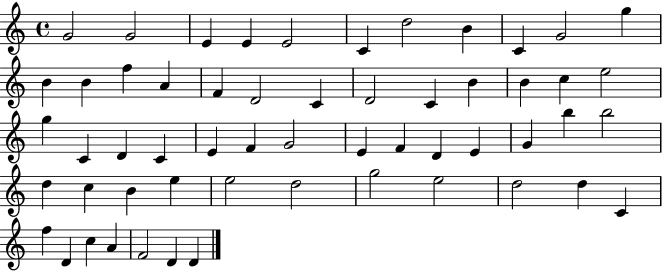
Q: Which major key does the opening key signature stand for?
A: C major